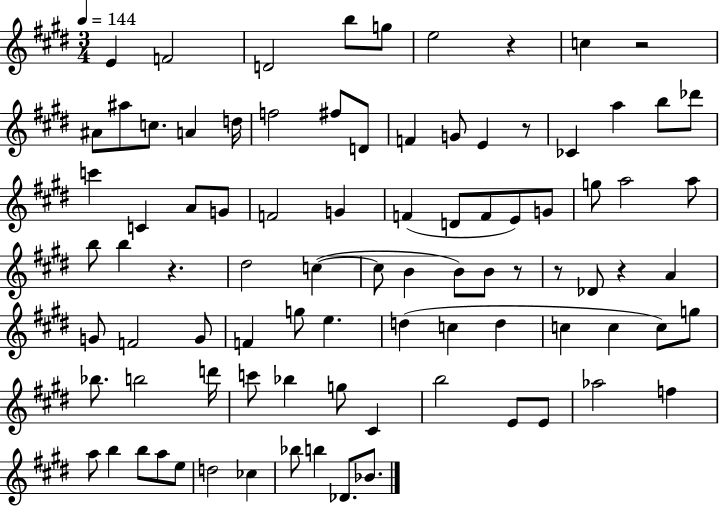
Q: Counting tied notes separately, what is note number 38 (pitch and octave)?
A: B5